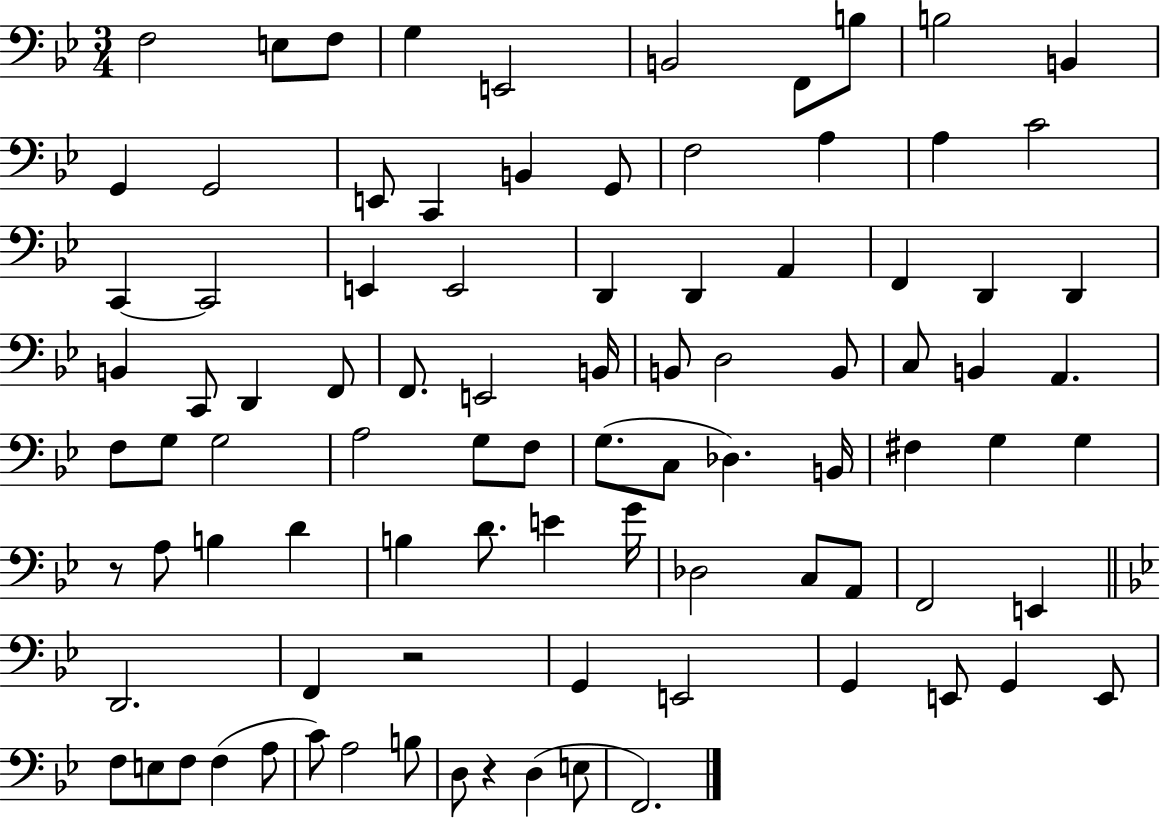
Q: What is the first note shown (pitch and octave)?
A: F3